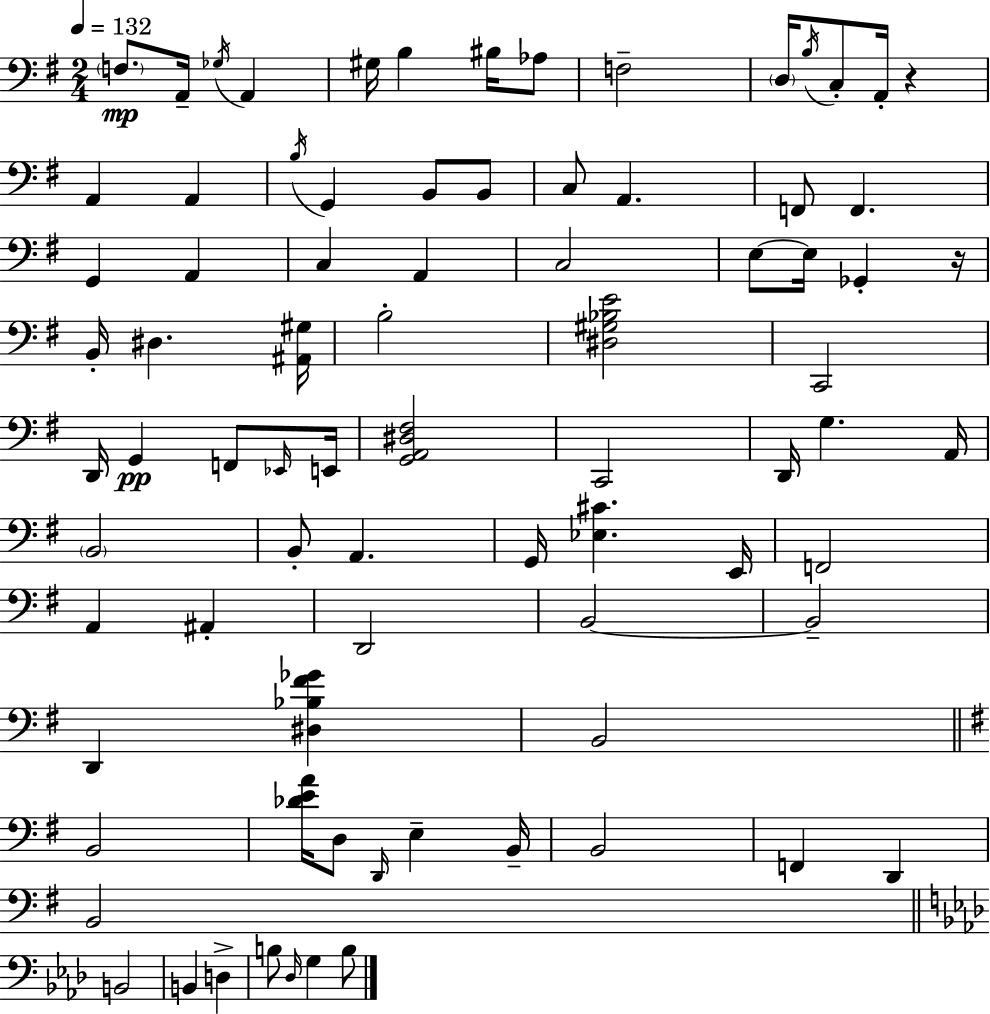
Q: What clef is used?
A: bass